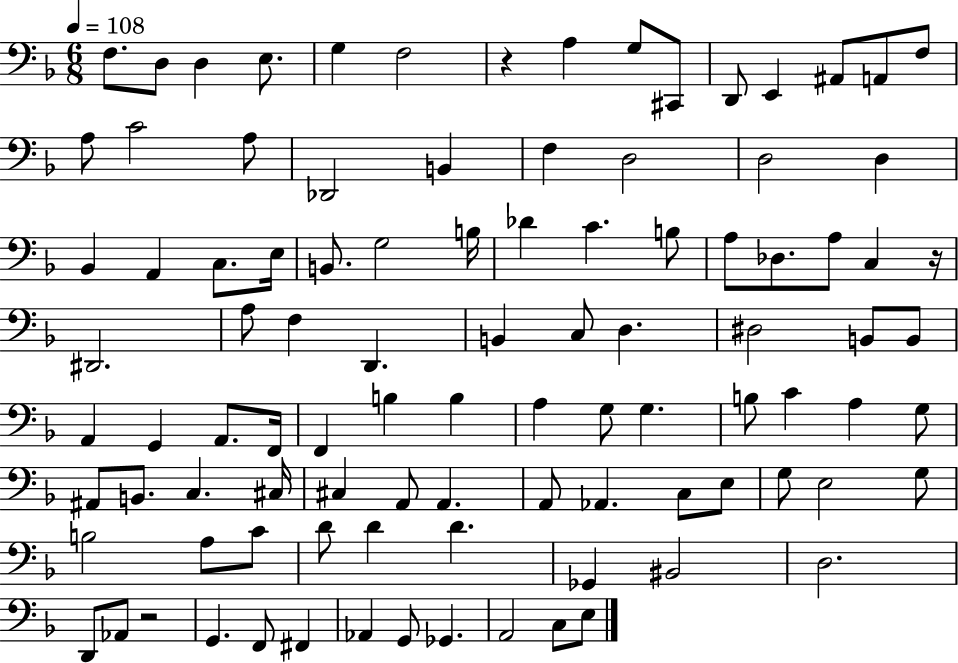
F3/e. D3/e D3/q E3/e. G3/q F3/h R/q A3/q G3/e C#2/e D2/e E2/q A#2/e A2/e F3/e A3/e C4/h A3/e Db2/h B2/q F3/q D3/h D3/h D3/q Bb2/q A2/q C3/e. E3/s B2/e. G3/h B3/s Db4/q C4/q. B3/e A3/e Db3/e. A3/e C3/q R/s D#2/h. A3/e F3/q D2/q. B2/q C3/e D3/q. D#3/h B2/e B2/e A2/q G2/q A2/e. F2/s F2/q B3/q B3/q A3/q G3/e G3/q. B3/e C4/q A3/q G3/e A#2/e B2/e. C3/q. C#3/s C#3/q A2/e A2/q. A2/e Ab2/q. C3/e E3/e G3/e E3/h G3/e B3/h A3/e C4/e D4/e D4/q D4/q. Gb2/q B#2/h D3/h. D2/e Ab2/e R/h G2/q. F2/e F#2/q Ab2/q G2/e Gb2/q. A2/h C3/e E3/e